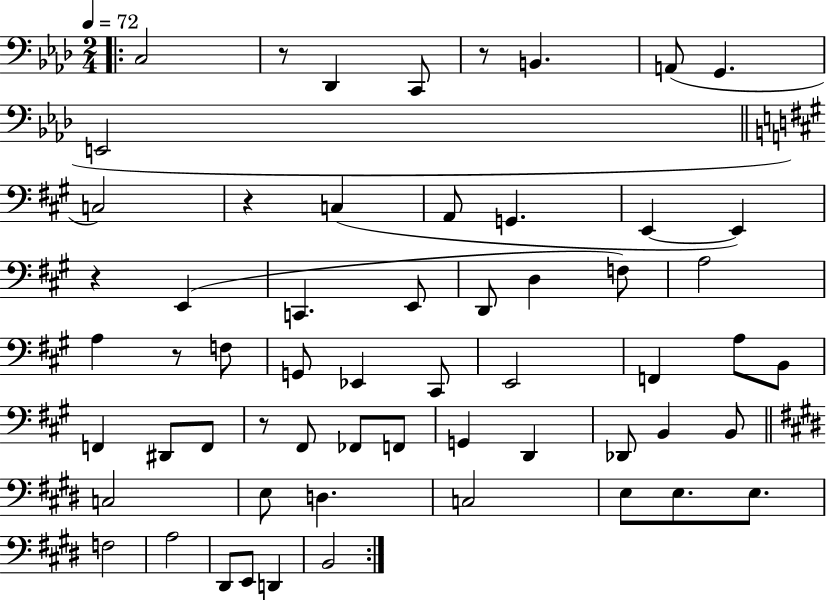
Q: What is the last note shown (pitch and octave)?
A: B2